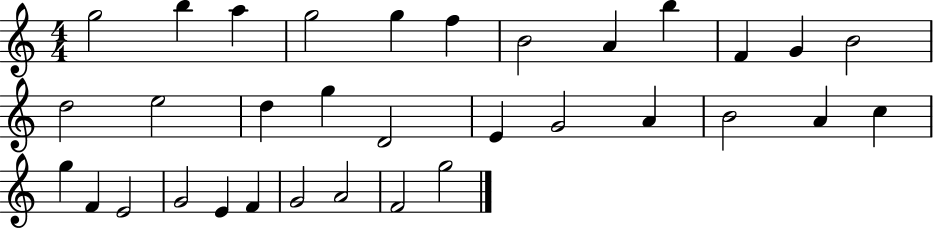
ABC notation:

X:1
T:
M:4/4
L:1/8
K:C
g4 b2 a2 | g4 g2 f2 | B4 A2 b2 | F2 G2 B4 |
d4 e4 | d2 g2 D4 | E2 G4 A2 | B4 A2 c2 |
g2 F2 E4 | G4 E2 F2 | G4 A4 | F4 g4 |]